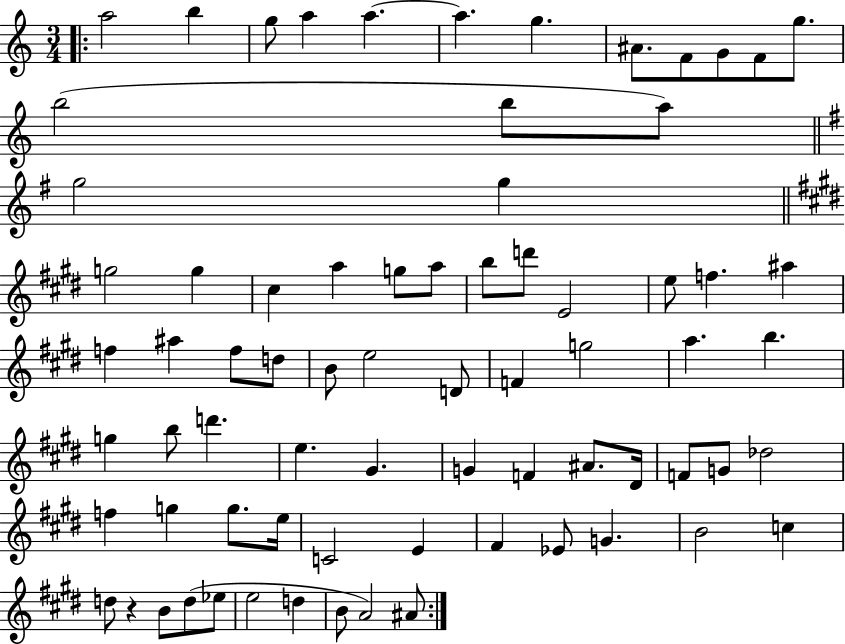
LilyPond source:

{
  \clef treble
  \numericTimeSignature
  \time 3/4
  \key c \major
  \repeat volta 2 { \bar ".|:" a''2 b''4 | g''8 a''4 a''4.~ | a''4. g''4. | ais'8. f'8 g'8 f'8 g''8. | \break b''2( b''8 a''8) | \bar "||" \break \key e \minor g''2 g''4 | \bar "||" \break \key e \major g''2 g''4 | cis''4 a''4 g''8 a''8 | b''8 d'''8 e'2 | e''8 f''4. ais''4 | \break f''4 ais''4 f''8 d''8 | b'8 e''2 d'8 | f'4 g''2 | a''4. b''4. | \break g''4 b''8 d'''4. | e''4. gis'4. | g'4 f'4 ais'8. dis'16 | f'8 g'8 des''2 | \break f''4 g''4 g''8. e''16 | c'2 e'4 | fis'4 ees'8 g'4. | b'2 c''4 | \break d''8 r4 b'8 d''8( ees''8 | e''2 d''4 | b'8 a'2) ais'8 | }
}